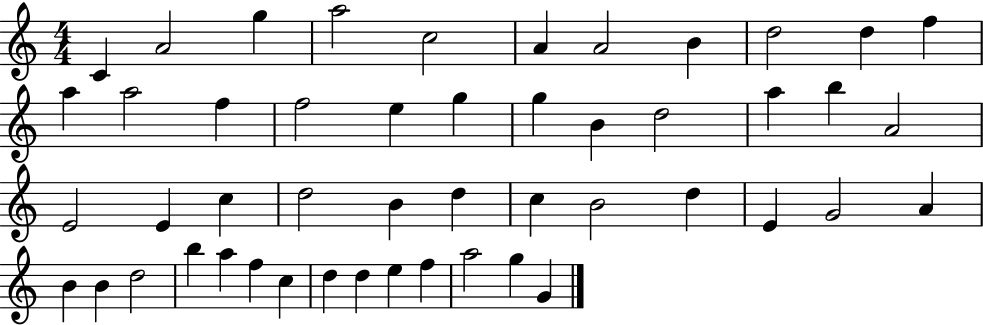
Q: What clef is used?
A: treble